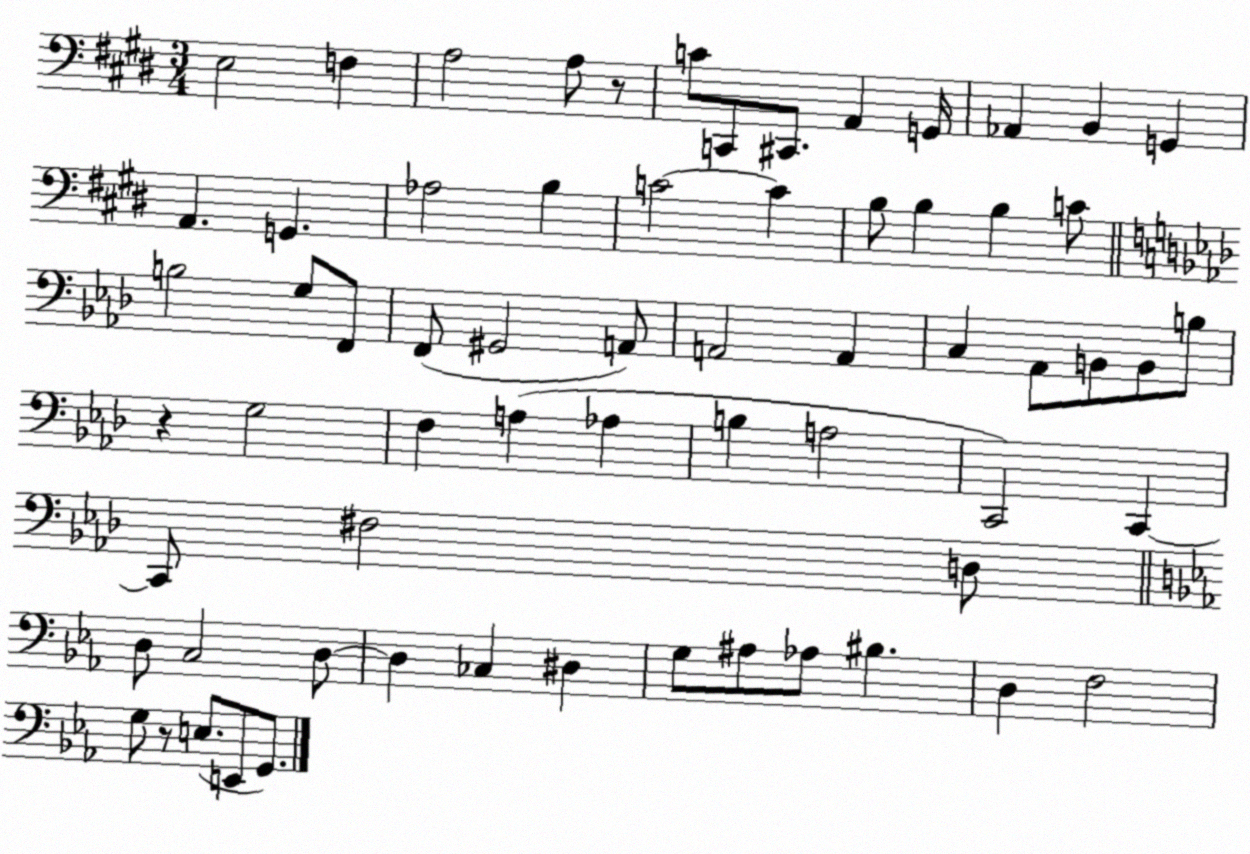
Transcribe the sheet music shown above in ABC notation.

X:1
T:
M:3/4
L:1/8
K:E clef=bass
E,4 =F,2 | A,4 A, z | =C =C,, ^C,,3/2 A,,2 =G,,/2 | _A,,2 B,,2 =G,,2 |
A,,3 =G,,3 | _A,4 B,2 | =C4- =C2 | B, B,2 B,2 =C ||
K:Ab clef=bass
=B,4 G, F,, | (F,, ^G,,4 =A,,) | =A,,4 =A,,2 | C,2 A,, =B,, =B,, =B, |
z2 G,4 | F,2 (=A,2 _A,2 | =B,2 =A,4 | C,,4) C,,2- |
C,, ^F,4 =D, ||
K:Cm clef=bass
D, C,4 D,- | D,2 _C,2 ^D,2 | G, ^A, _A, ^B,3 | D,2 F,4 |
G, z (=E,3/2 =E,, G,,3/2) |]